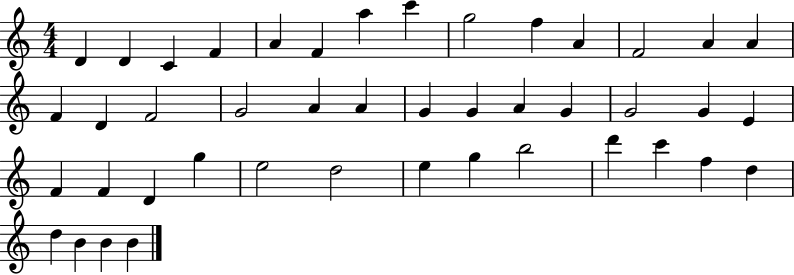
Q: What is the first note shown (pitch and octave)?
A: D4